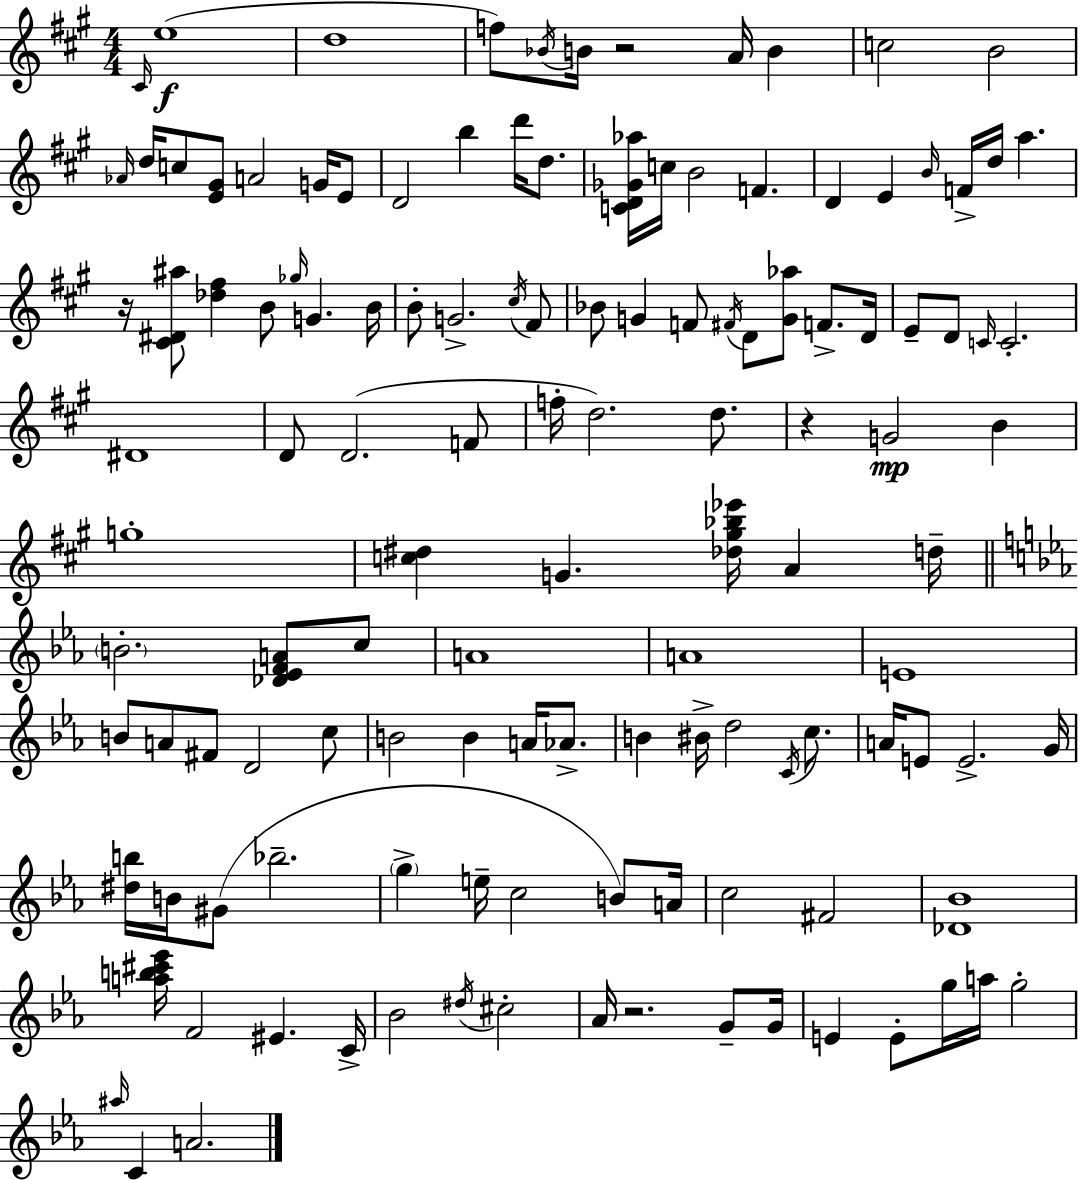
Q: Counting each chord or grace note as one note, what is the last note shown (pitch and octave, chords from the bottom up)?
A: A4